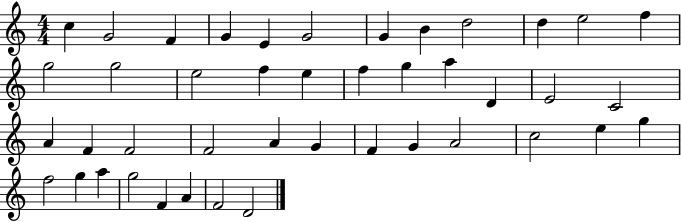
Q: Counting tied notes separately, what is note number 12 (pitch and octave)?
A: F5